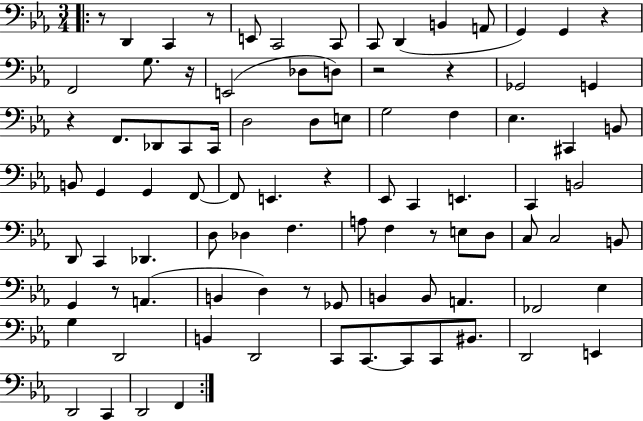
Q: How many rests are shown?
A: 11